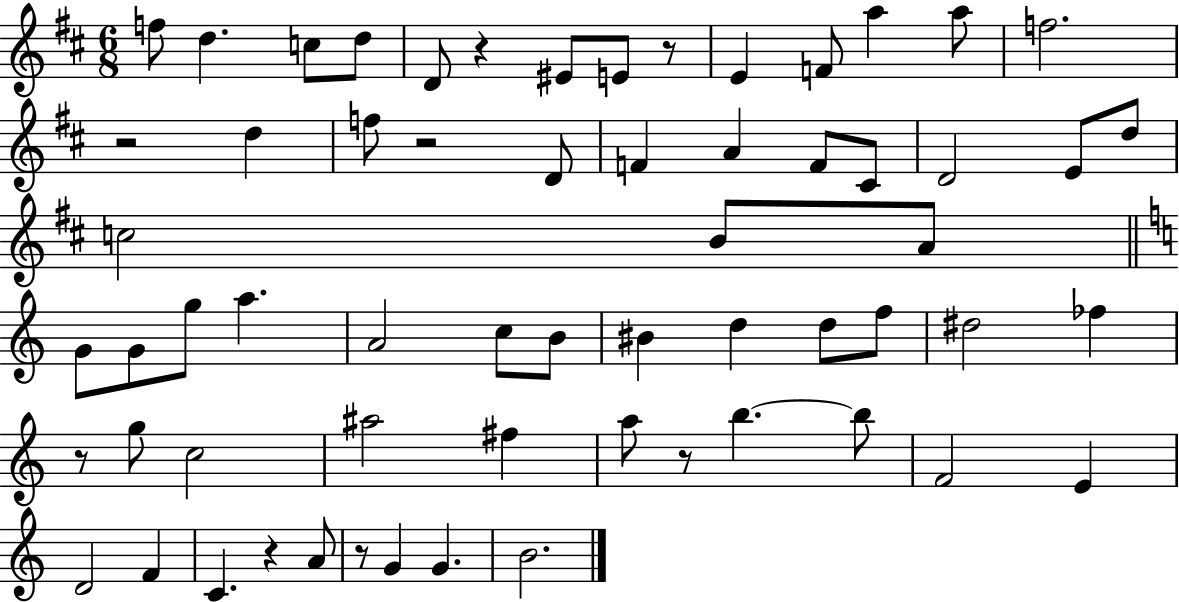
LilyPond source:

{
  \clef treble
  \numericTimeSignature
  \time 6/8
  \key d \major
  f''8 d''4. c''8 d''8 | d'8 r4 eis'8 e'8 r8 | e'4 f'8 a''4 a''8 | f''2. | \break r2 d''4 | f''8 r2 d'8 | f'4 a'4 f'8 cis'8 | d'2 e'8 d''8 | \break c''2 b'8 a'8 | \bar "||" \break \key c \major g'8 g'8 g''8 a''4. | a'2 c''8 b'8 | bis'4 d''4 d''8 f''8 | dis''2 fes''4 | \break r8 g''8 c''2 | ais''2 fis''4 | a''8 r8 b''4.~ b''8 | f'2 e'4 | \break d'2 f'4 | c'4. r4 a'8 | r8 g'4 g'4. | b'2. | \break \bar "|."
}